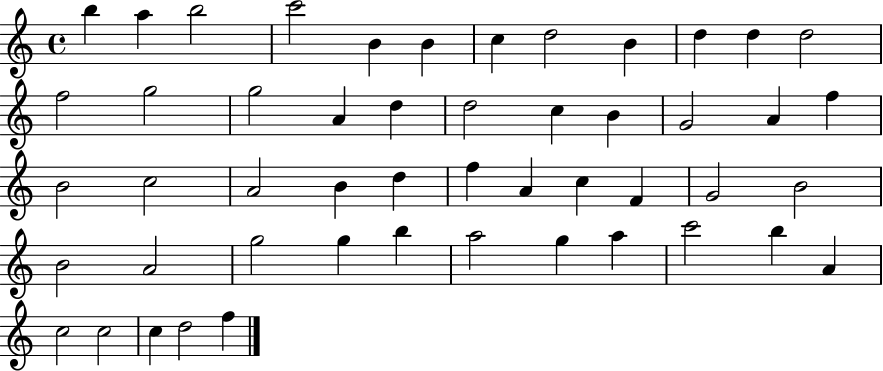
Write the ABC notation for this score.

X:1
T:
M:C
L:1/8
K:C
b2 a2 b4 | c'4 B2 B2 | c2 d4 B2 | d2 d2 d4 |
f4 g4 | g4 A2 d2 | d4 c2 B2 | G4 A2 f2 |
B4 c4 | A4 B2 d2 | f2 A2 c2 F2 | G4 B4 |
B4 A4 | g4 g2 b2 | a4 g2 a2 | c'4 b2 A2 |
c4 c4 | c2 d4 f2 |]